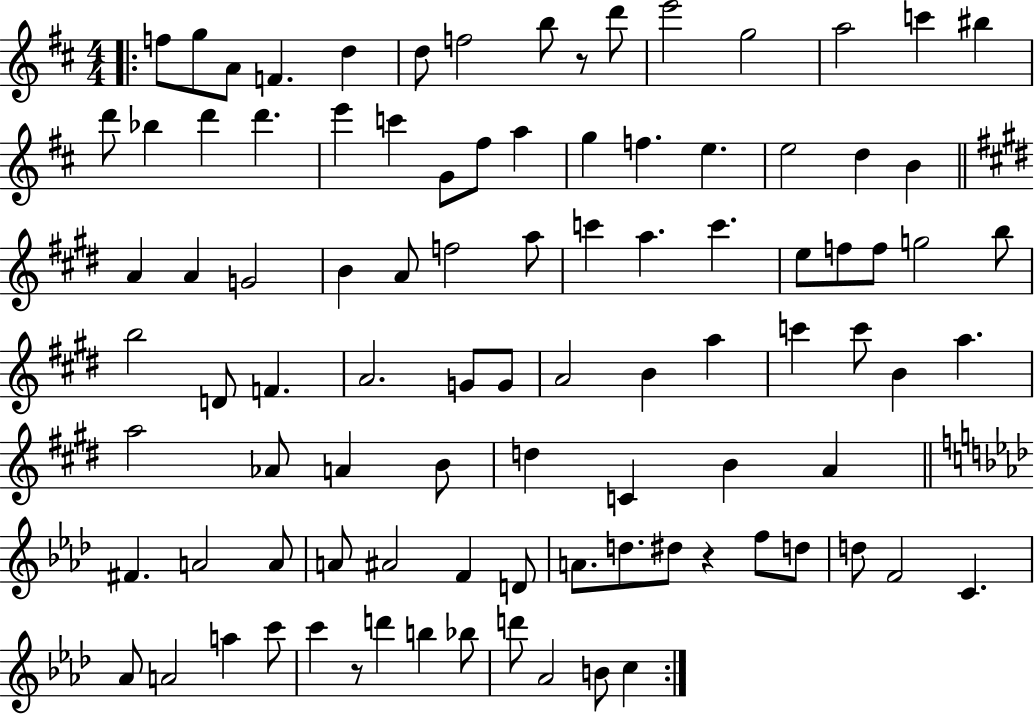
{
  \clef treble
  \numericTimeSignature
  \time 4/4
  \key d \major
  \repeat volta 2 { \bar ".|:" f''8 g''8 a'8 f'4. d''4 | d''8 f''2 b''8 r8 d'''8 | e'''2 g''2 | a''2 c'''4 bis''4 | \break d'''8 bes''4 d'''4 d'''4. | e'''4 c'''4 g'8 fis''8 a''4 | g''4 f''4. e''4. | e''2 d''4 b'4 | \break \bar "||" \break \key e \major a'4 a'4 g'2 | b'4 a'8 f''2 a''8 | c'''4 a''4. c'''4. | e''8 f''8 f''8 g''2 b''8 | \break b''2 d'8 f'4. | a'2. g'8 g'8 | a'2 b'4 a''4 | c'''4 c'''8 b'4 a''4. | \break a''2 aes'8 a'4 b'8 | d''4 c'4 b'4 a'4 | \bar "||" \break \key aes \major fis'4. a'2 a'8 | a'8 ais'2 f'4 d'8 | a'8. d''8. dis''8 r4 f''8 d''8 | d''8 f'2 c'4. | \break aes'8 a'2 a''4 c'''8 | c'''4 r8 d'''4 b''4 bes''8 | d'''8 aes'2 b'8 c''4 | }
}